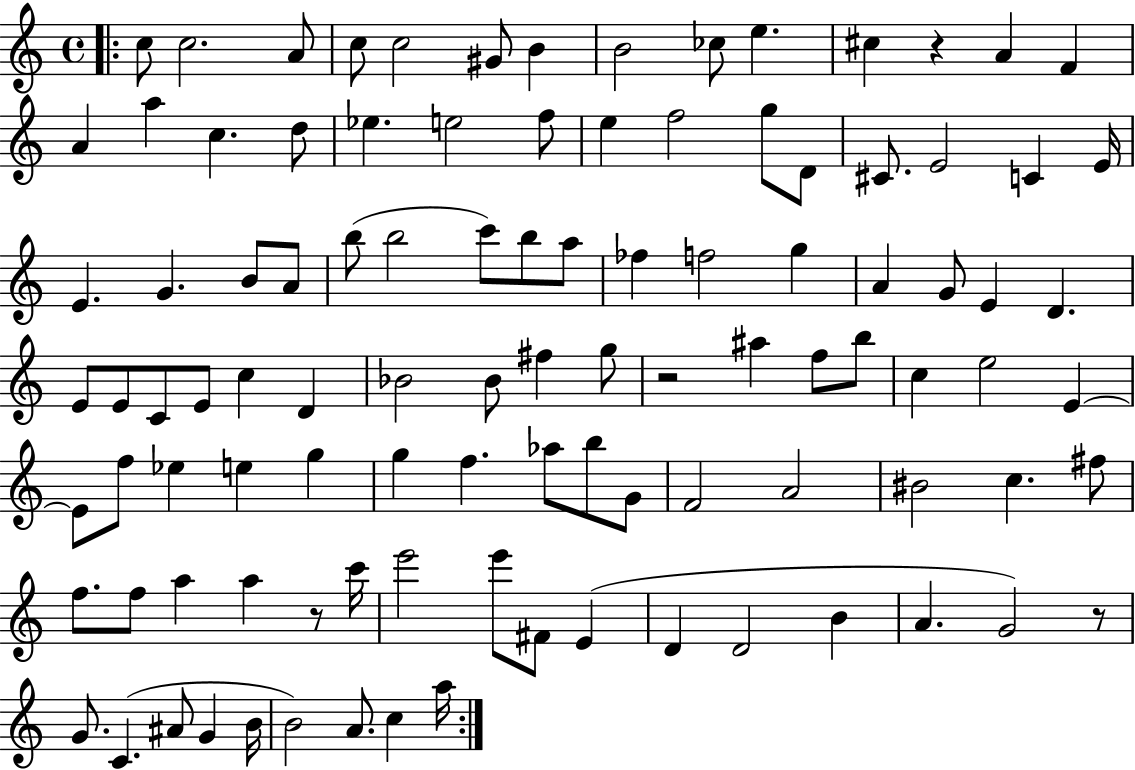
{
  \clef treble
  \time 4/4
  \defaultTimeSignature
  \key c \major
  \repeat volta 2 { \bar ".|:" c''8 c''2. a'8 | c''8 c''2 gis'8 b'4 | b'2 ces''8 e''4. | cis''4 r4 a'4 f'4 | \break a'4 a''4 c''4. d''8 | ees''4. e''2 f''8 | e''4 f''2 g''8 d'8 | cis'8. e'2 c'4 e'16 | \break e'4. g'4. b'8 a'8 | b''8( b''2 c'''8) b''8 a''8 | fes''4 f''2 g''4 | a'4 g'8 e'4 d'4. | \break e'8 e'8 c'8 e'8 c''4 d'4 | bes'2 bes'8 fis''4 g''8 | r2 ais''4 f''8 b''8 | c''4 e''2 e'4~ | \break e'8 f''8 ees''4 e''4 g''4 | g''4 f''4. aes''8 b''8 g'8 | f'2 a'2 | bis'2 c''4. fis''8 | \break f''8. f''8 a''4 a''4 r8 c'''16 | e'''2 e'''8 fis'8 e'4( | d'4 d'2 b'4 | a'4. g'2) r8 | \break g'8. c'4.( ais'8 g'4 b'16 | b'2) a'8. c''4 a''16 | }
}